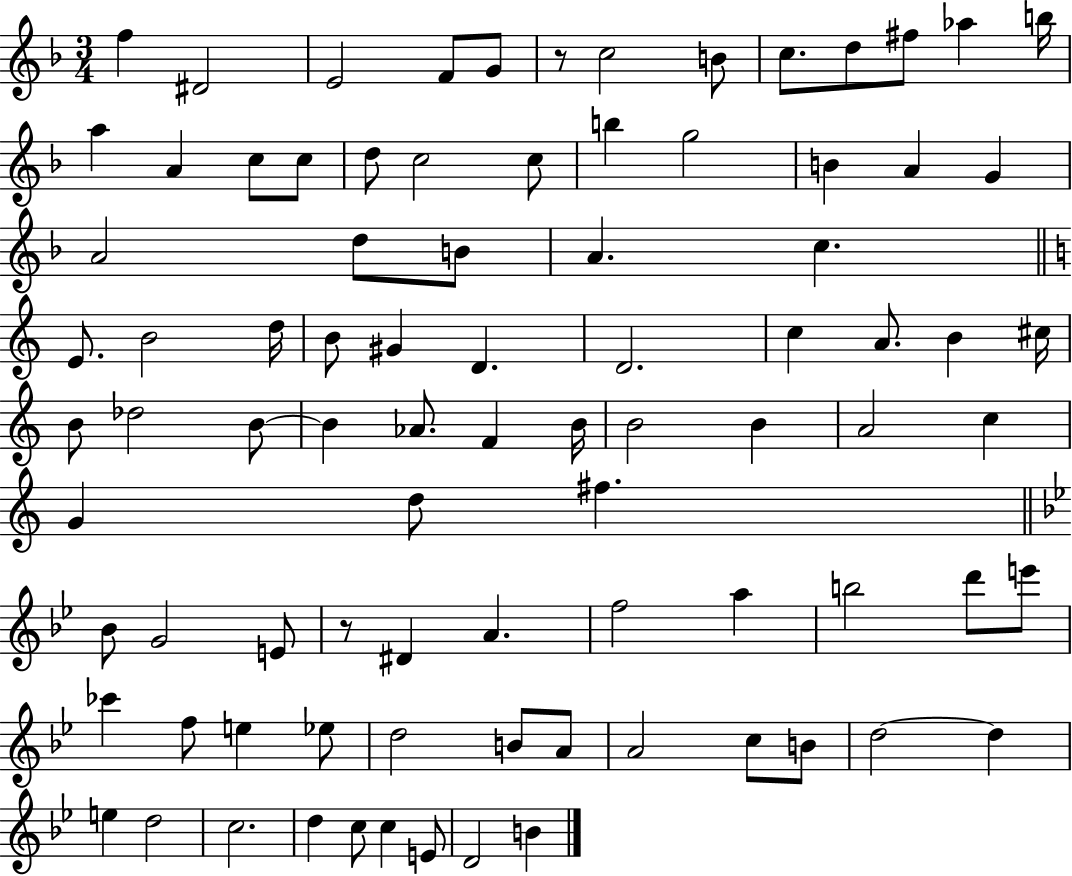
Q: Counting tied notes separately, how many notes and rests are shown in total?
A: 87